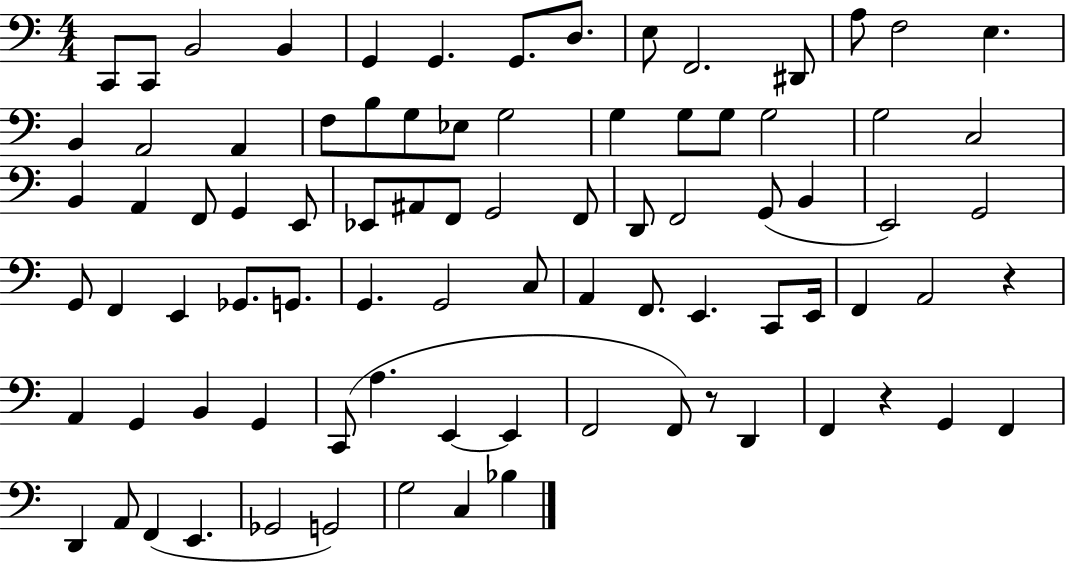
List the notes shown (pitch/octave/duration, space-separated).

C2/e C2/e B2/h B2/q G2/q G2/q. G2/e. D3/e. E3/e F2/h. D#2/e A3/e F3/h E3/q. B2/q A2/h A2/q F3/e B3/e G3/e Eb3/e G3/h G3/q G3/e G3/e G3/h G3/h C3/h B2/q A2/q F2/e G2/q E2/e Eb2/e A#2/e F2/e G2/h F2/e D2/e F2/h G2/e B2/q E2/h G2/h G2/e F2/q E2/q Gb2/e. G2/e. G2/q. G2/h C3/e A2/q F2/e. E2/q. C2/e E2/s F2/q A2/h R/q A2/q G2/q B2/q G2/q C2/e A3/q. E2/q E2/q F2/h F2/e R/e D2/q F2/q R/q G2/q F2/q D2/q A2/e F2/q E2/q. Gb2/h G2/h G3/h C3/q Bb3/q